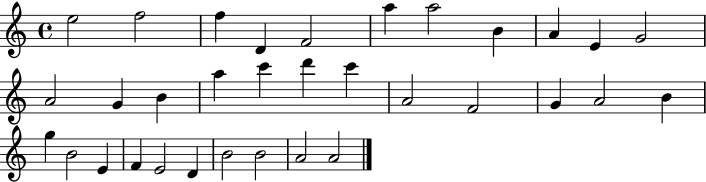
E5/h F5/h F5/q D4/q F4/h A5/q A5/h B4/q A4/q E4/q G4/h A4/h G4/q B4/q A5/q C6/q D6/q C6/q A4/h F4/h G4/q A4/h B4/q G5/q B4/h E4/q F4/q E4/h D4/q B4/h B4/h A4/h A4/h